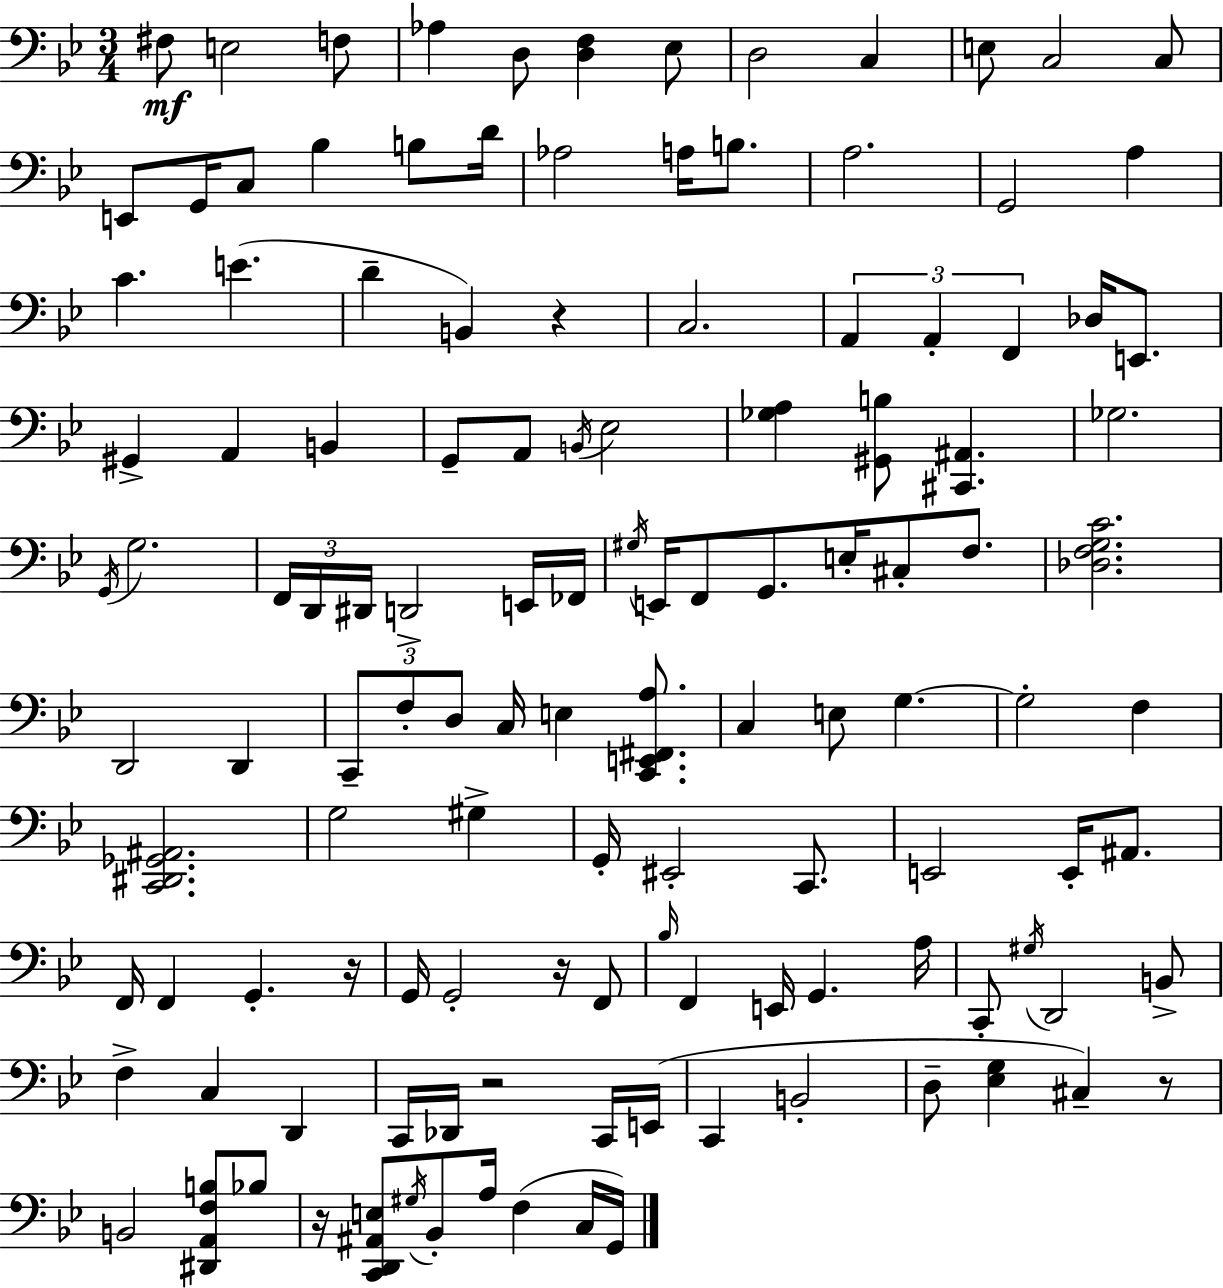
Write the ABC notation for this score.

X:1
T:
M:3/4
L:1/8
K:Gm clef=bass
!mf!^F, =E,4 =F, | _A,2 D, [D,F,]2 E, | D,4 C,2 | =E, C,4 C, |
=E,, G,,/2 C, B,2 =B, D/2 | _A,4 =A,/2 =B,3/2 | A,6 | G,,4 A,2 |
C3 (=E3 | !tenuto!D2 =B,,2) z2 | C,6 | (3A,,2 .A,,2 F,,2 _D,/2 =E,,3/2 |
!accent!^G,,2 A,,2 =B,,2 | !tenuto!G,, A,, {/=B,,/2} E,4 | [_G,A,]2 [^G,,=B,] [^C,,^A,,]3 | _G,6 |
{/G,,/2} G,6 | (3F,,/2 D,,/2 ^D,,/2 !accent!=D,,4 =E,,/2 _F,,/2 | {/^G,/2} =E,,/2 F,, =G,,3/2 .=E,/2 .^C, F,3/2 | [_D,F,G,C]6 |
D,,4 D,,2 | (3!tenuto!C,, .F, D, C,/2 =E,2 [C,,=E,,^F,,A,]3/2 | C,2 =E, G,3- | .G,4 F,2 |
[C,,^D,,_G,,^A,,]6 | G,4 !accent!^G,2 | .G,,/2 .^E,,4 C,,3/2 | =E,,4 .=E,,/2 ^A,,3/2 |
F,,/2 F,,2 .G,,3 z/2 | G,,/2 .G,,4 z/2 F,, | {B,/2} F,,2 =E,,/2 G,,3 A,/2 | .C,, {/^G,/2} D,,4 !accent!=B,, |
!accent!F,2 C,2 D,,2 | C,,/2 _D,,/2 z4 C,,/2 (=E,,/2 | C,,2 .=B,,4 | !tenuto!D, [E,G,]2 !tenuto!^C,2) z |
=B,,4 [^D,,A,,F,=B,] _B, | z/2 [C,,D,,^A,,=E,] {/^G,/2} .B,, =A,/2 (F,2 C,/2 =G,,/2) |]